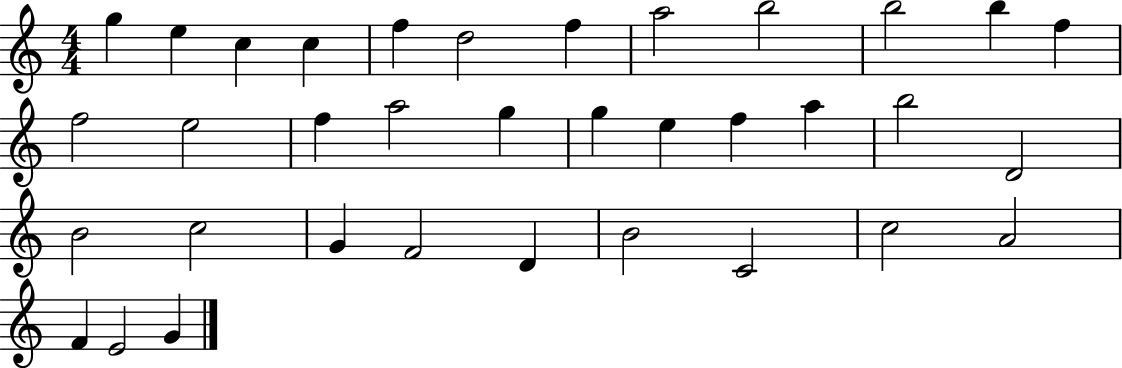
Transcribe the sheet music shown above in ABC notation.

X:1
T:
M:4/4
L:1/8
K:C
g2 e2 c2 c2 | f2 d4 f2 | a4 b4 | b4 b2 f2 |
f4 e4 | f2 a4 g2 | g2 e2 f2 a2 | b4 D4 |
B4 c4 | G2 F4 D2 | B4 C4 | c4 A4 |
F2 E4 G2 |]